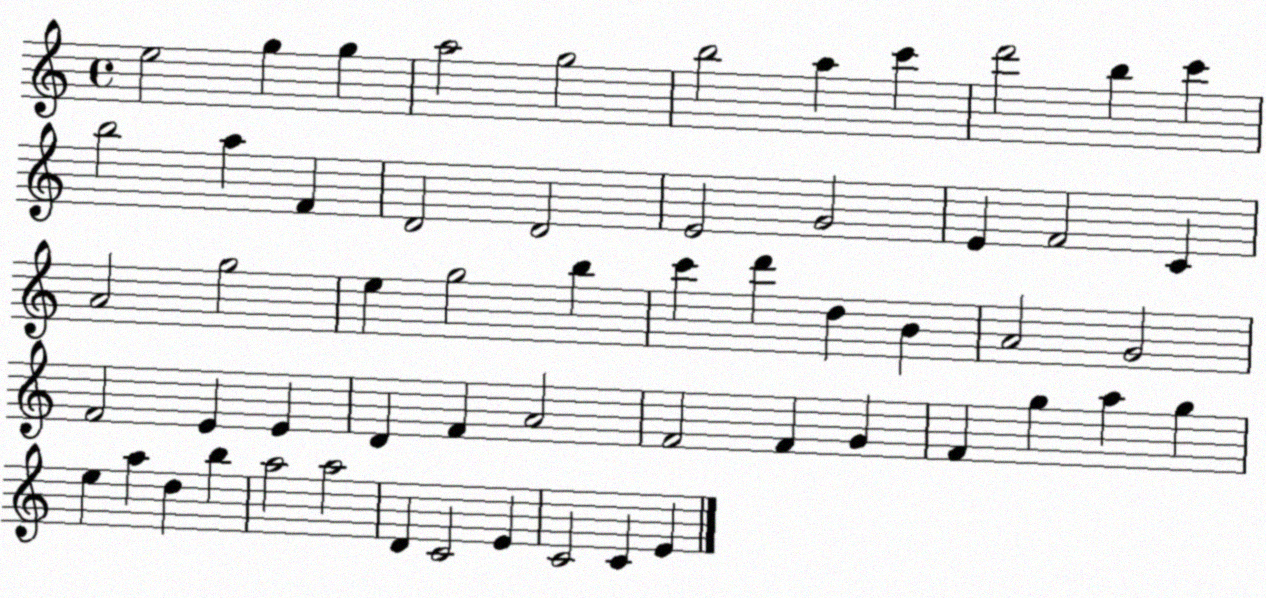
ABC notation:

X:1
T:
M:C
L:1/8
K:C
e4 g2 g2 | a4 g4 | b4 a2 c'2 | d'4 b2 c'2 |
b4 a2 F2 | D4 D4 | E4 G4 | E2 F4 C2 |
A4 g4 | e2 g4 b2 | c'2 d'2 d2 B2 | A4 G4 |
F4 E2 E2 | D2 F2 A4 | F4 F2 G2 | F2 g2 a2 g2 |
e2 a2 d2 b2 | a4 a4 | D2 C4 E2 | C4 C2 E2 |]